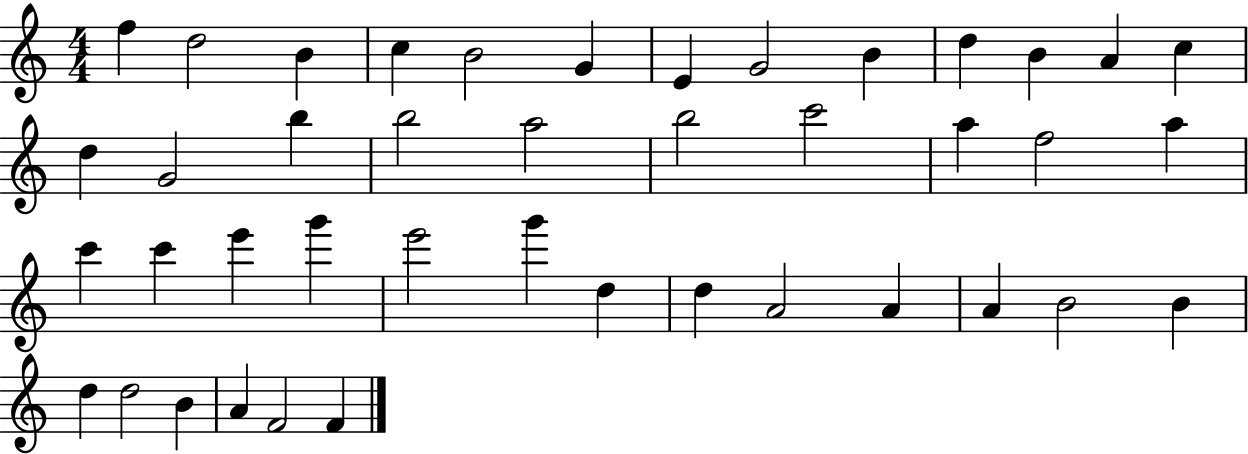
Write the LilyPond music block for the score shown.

{
  \clef treble
  \numericTimeSignature
  \time 4/4
  \key c \major
  f''4 d''2 b'4 | c''4 b'2 g'4 | e'4 g'2 b'4 | d''4 b'4 a'4 c''4 | \break d''4 g'2 b''4 | b''2 a''2 | b''2 c'''2 | a''4 f''2 a''4 | \break c'''4 c'''4 e'''4 g'''4 | e'''2 g'''4 d''4 | d''4 a'2 a'4 | a'4 b'2 b'4 | \break d''4 d''2 b'4 | a'4 f'2 f'4 | \bar "|."
}